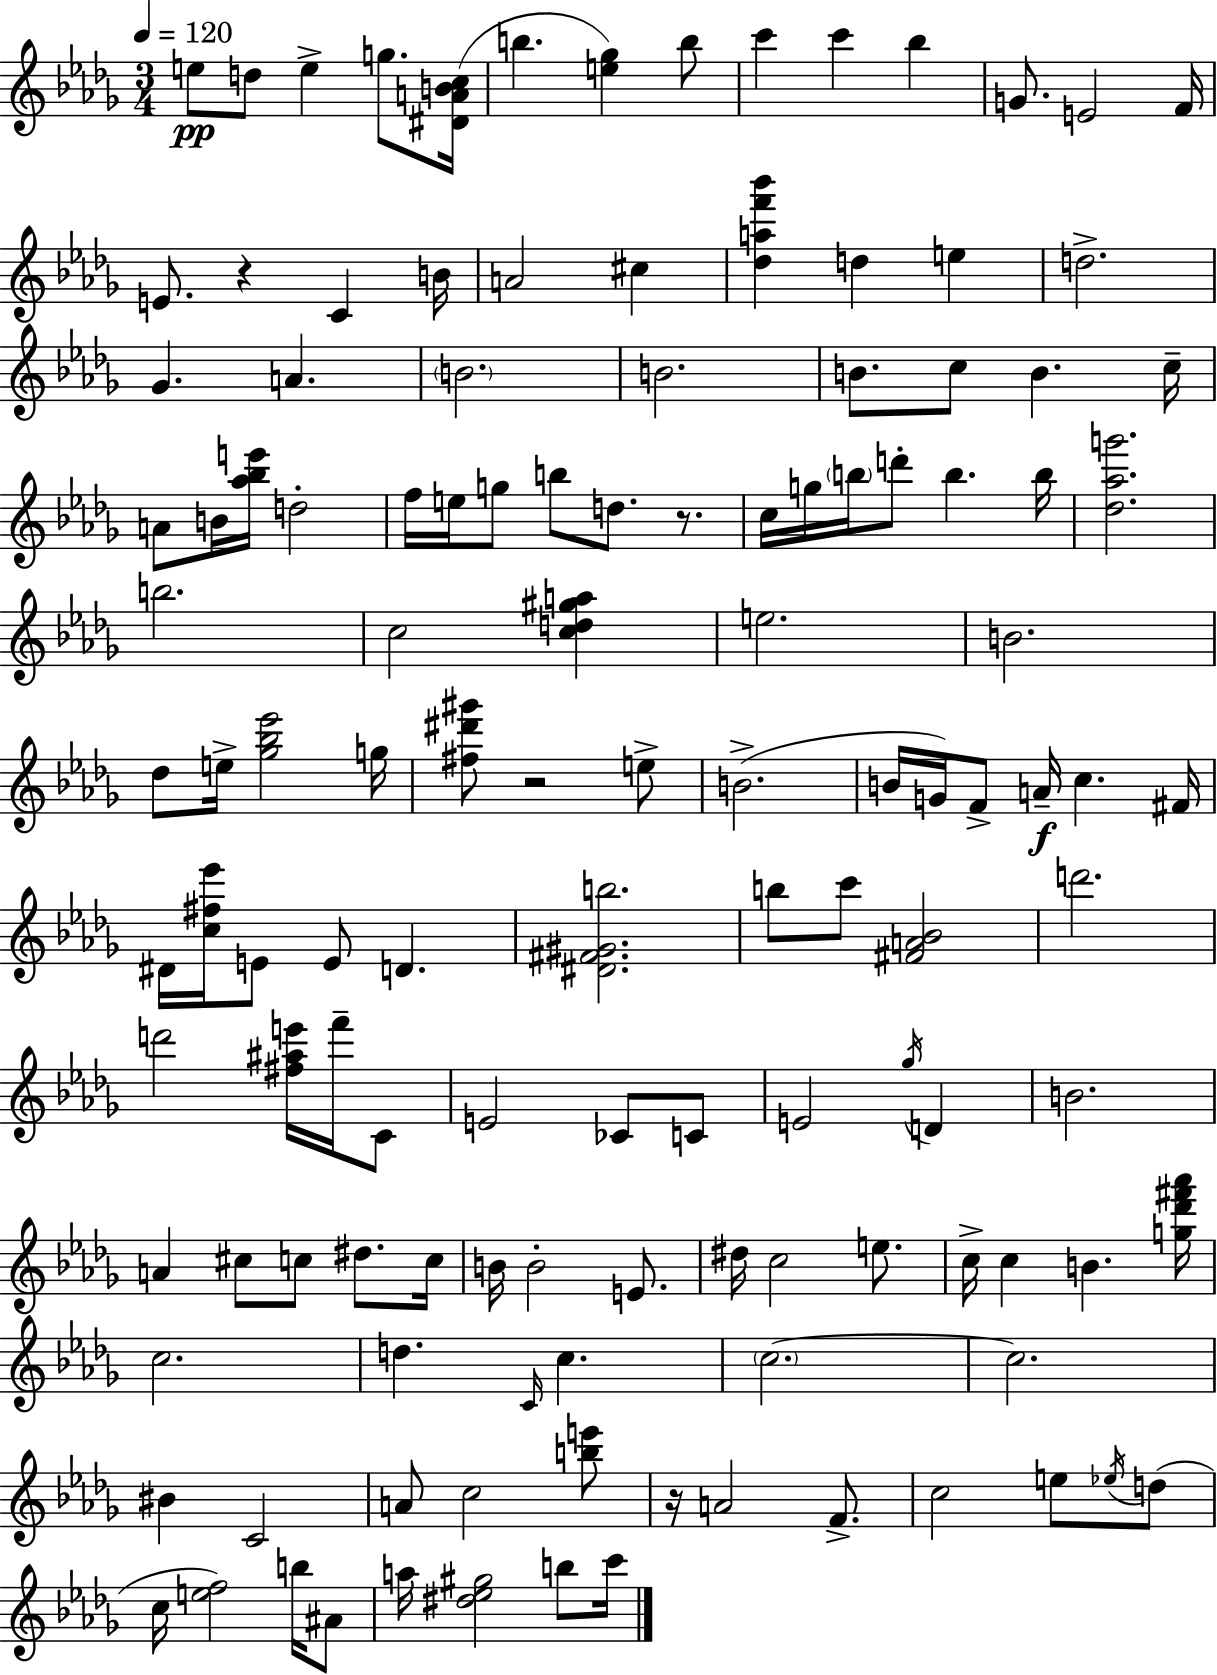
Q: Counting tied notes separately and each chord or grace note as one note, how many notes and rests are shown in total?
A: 130